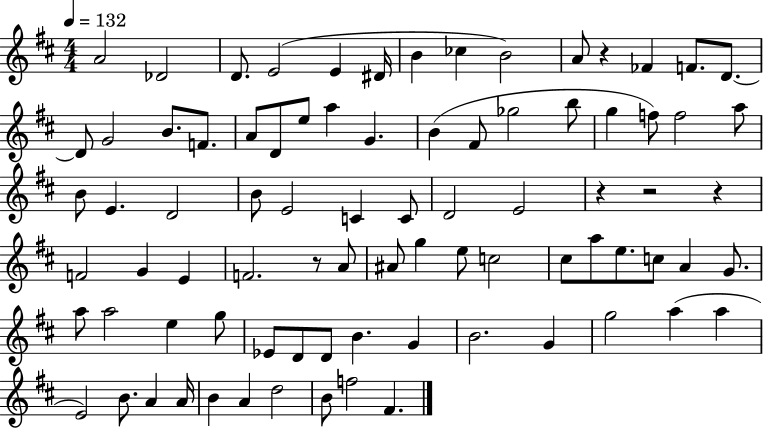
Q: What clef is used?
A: treble